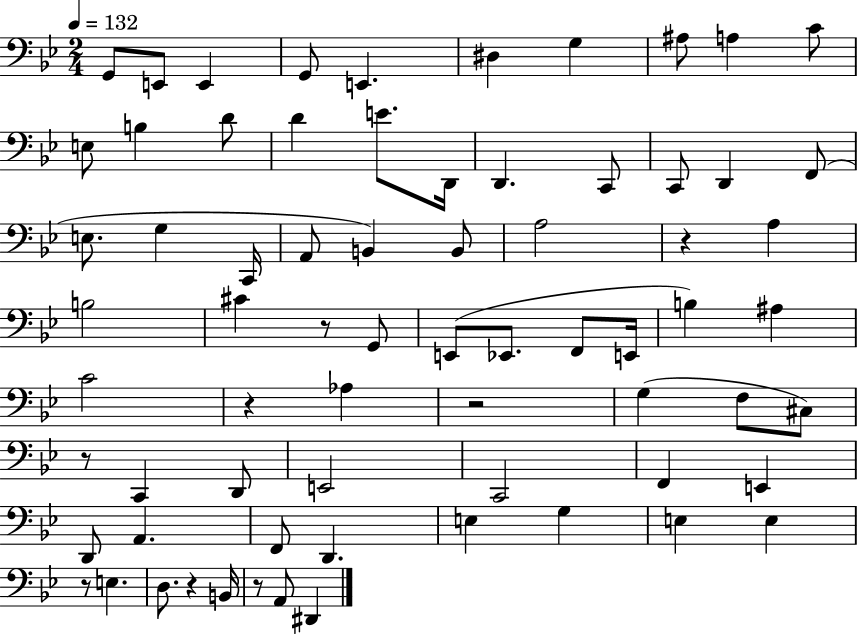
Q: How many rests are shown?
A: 8